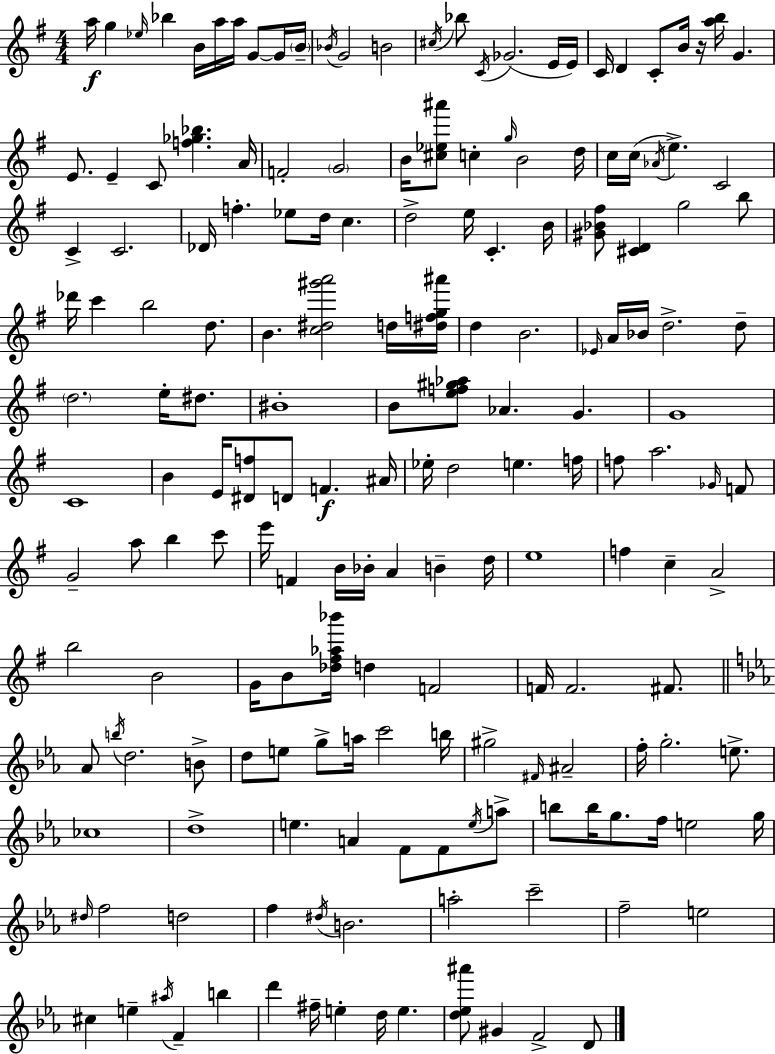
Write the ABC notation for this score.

X:1
T:
M:4/4
L:1/8
K:G
!f!a/2 g2 {_e/2} _b2 =B/2 a/2 a/2 G- G/2 !tenuto!=B/2 | {/_B/2} G4 =B4 | {/^c/2} _b {/=C/2} (_G6 E/2 E/2) | C/2 D2 .C B/2 z/2 [ab]/2 G3 |
E3/2 !tenuto!E2 C [=f_g_b]3 A/2 | .=F4 G4 | B/2 [^c_e^a'] .=c2 {g/2} B4 d/2 | c/2 (c/2 {/_A/2} !accent!e3) C4 |
!accent!C2 C6 | _D/2 .=f3 _e =d/2 c3 | !accent!d4 e/2 .C3 B/2 | [^G_Bf] [^CD]2 =g4 =b |
_d'/2 c'2 b4 =d3/2 | B3 [c^d^g'a']4 =d/2 [^d=f=g^a']/2 | d2 B6 | {_E/2} A/2 _B/2 !accent!d6 !tenuto!d |
d6 .e/2 ^d3/2 | .^B8 | B [e=f^g_a] _A3 =G3 | G8 |
C8 | B2 E/2 [^D=f] =D !f!=F3 ^A/2 | ._e/2 d4 =e3 =f/2 | =f a6 {_G/2} =F |
!tenuto!G4 a b2 c' | e'/2 =F2 B/2 ._B/2 A2 !tenuto!=B2 d/2 | e8 | =f2 !tenuto!c2 !accent!A4 |
b4 B4 | G/2 B [_df_a_b']/2 =d2 =F4 | =F/2 =F6 ^F3/2 ||
K:Eb
A {/=b/2} d6 !accent!=B | d =e !accent!g =a/2 c'4 =b/2 | !accent!^g4 {^F/2} !tenuto!^A4 | .f/2 .g6 !accent!=e3/2 |
_c8 | !accent!d8 | =e3 =A2 F F {/=e/2} !accent!=a | =b =b/2 g3/2 f/2 =e4 g/2 |
{^d/2} f4 =d4 | f2 {/^d/2} =B6 | .=a4 !tenuto!c'4 | !tenuto!f4 =e4 |
^c2 !tenuto!=e2 {/^a/2} !tenuto!F2 =b2 | d'2 !tenuto!^f/2 .=e2 d/2 =e3 | [de^a'] ^G2 !accent!F4 D |]